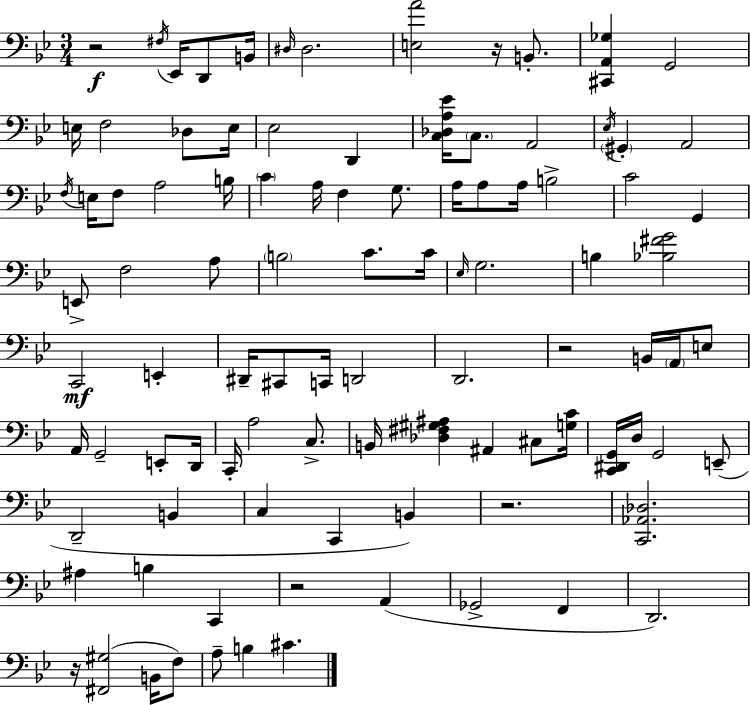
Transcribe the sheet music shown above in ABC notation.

X:1
T:
M:3/4
L:1/8
K:Gm clef=bass
!f!z4 {/^F,/2} E,,/2 D,, =B,,/2 | {^D,/2} ^D,6 | [=E,A]4 z/2 .=B,,3/2 | [^C,,A,,_G,]2 =G,,4 |
=E,/2 F,4 _D, =E,/2 | E,4 D,,2 | [C,_D,A,E]/2 C,3/2 A,,4 | {/E,/2} .^G,,2 A,,4 |
{/F,/2} =E,/2 F, A,4 =B,/2 | C2 A,/2 F,2 G,3/2 | A,/2 A, A,/2 !accent!=B,4 | C4 G,,2 |
!accent!=E,, F,4 A, | =B,4 C3/2 C/2 | {E,/2} G,6 | =B,2 [_B,^FG]4 |
!mf!C,,4 .=E,,2 | !tenuto!^D,,/2 ^C,, =C,,/2 =D,,4 | D,,6 | z4 =B,,/2 A,,/2 =E, |
A,,/2 !tenuto!G,,4 .=E,, D,,/2 | .C,,/2 A,4 !accent!C,3/2 | =B,,/2 [_D,^F,^G,^A,]2 ^A,,2 ^C, [=G,=C]/2 | [C,,^D,,G,,]/2 =D,/2 G,,4 (!tenuto!=E,, |
!tenuto!D,,4 =B,,2 | C,2 C,,2 =B,,2) | z6 | [C,,_A,,_D,]6 |
^A,2 =B,2 C,,2 | z4 (A,,2 | !accent!_G,,4 F,,2 | D,,6) |
z/2 ([^F,,^G,]4 =B,,/2 =F,) | !tenuto!A, =B,2 ^C3 |]